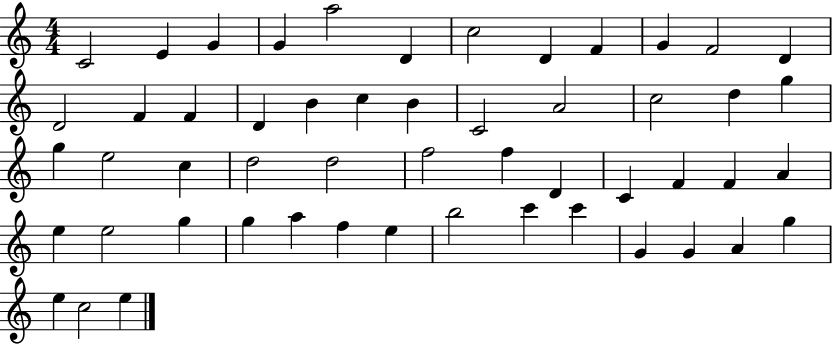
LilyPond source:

{
  \clef treble
  \numericTimeSignature
  \time 4/4
  \key c \major
  c'2 e'4 g'4 | g'4 a''2 d'4 | c''2 d'4 f'4 | g'4 f'2 d'4 | \break d'2 f'4 f'4 | d'4 b'4 c''4 b'4 | c'2 a'2 | c''2 d''4 g''4 | \break g''4 e''2 c''4 | d''2 d''2 | f''2 f''4 d'4 | c'4 f'4 f'4 a'4 | \break e''4 e''2 g''4 | g''4 a''4 f''4 e''4 | b''2 c'''4 c'''4 | g'4 g'4 a'4 g''4 | \break e''4 c''2 e''4 | \bar "|."
}